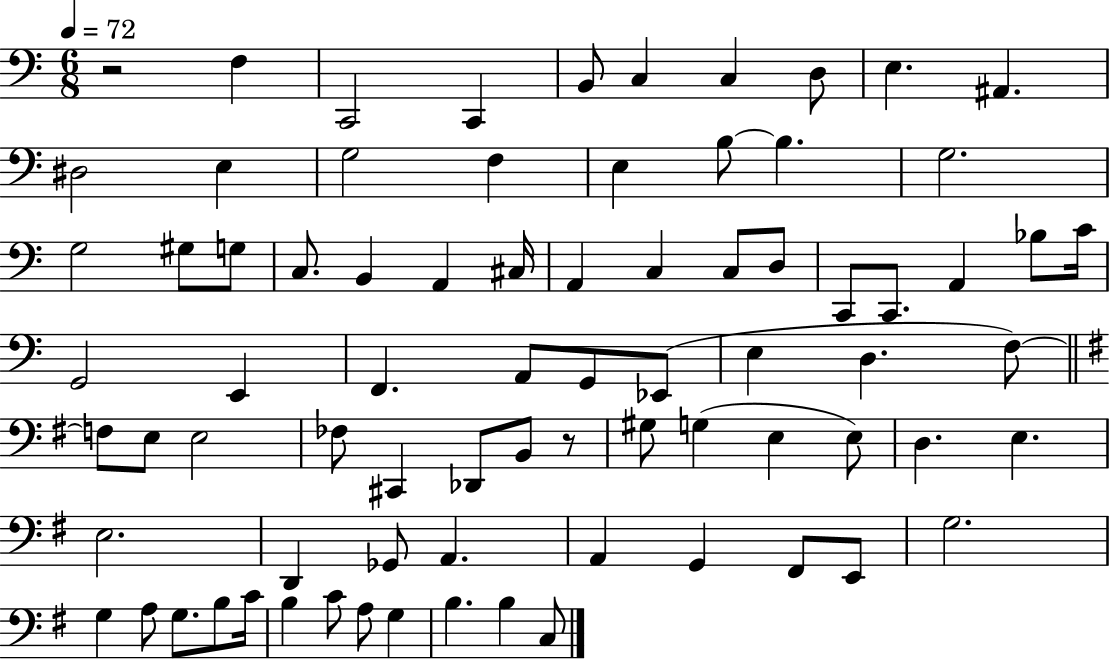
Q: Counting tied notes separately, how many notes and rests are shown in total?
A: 78